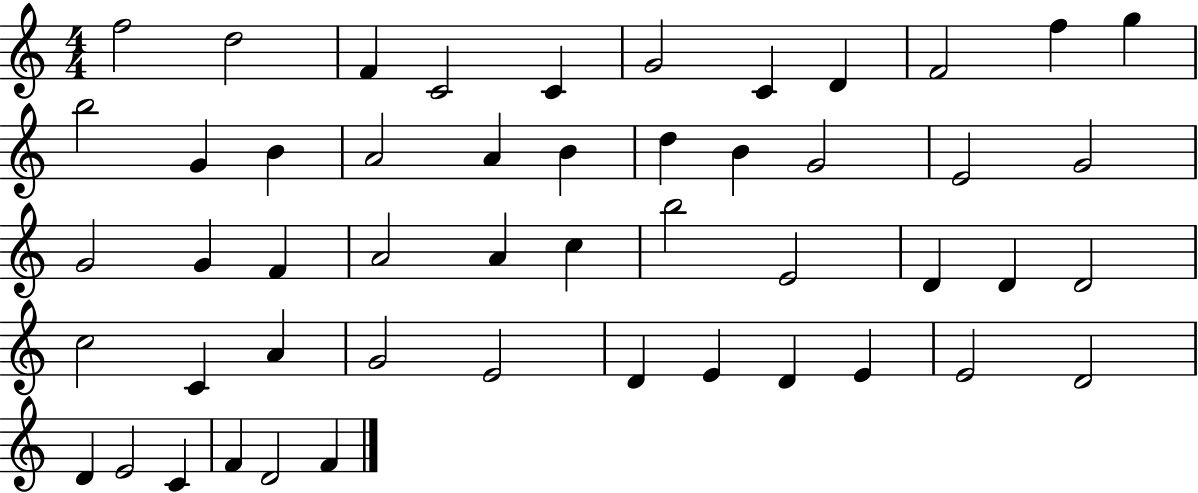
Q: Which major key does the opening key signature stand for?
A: C major